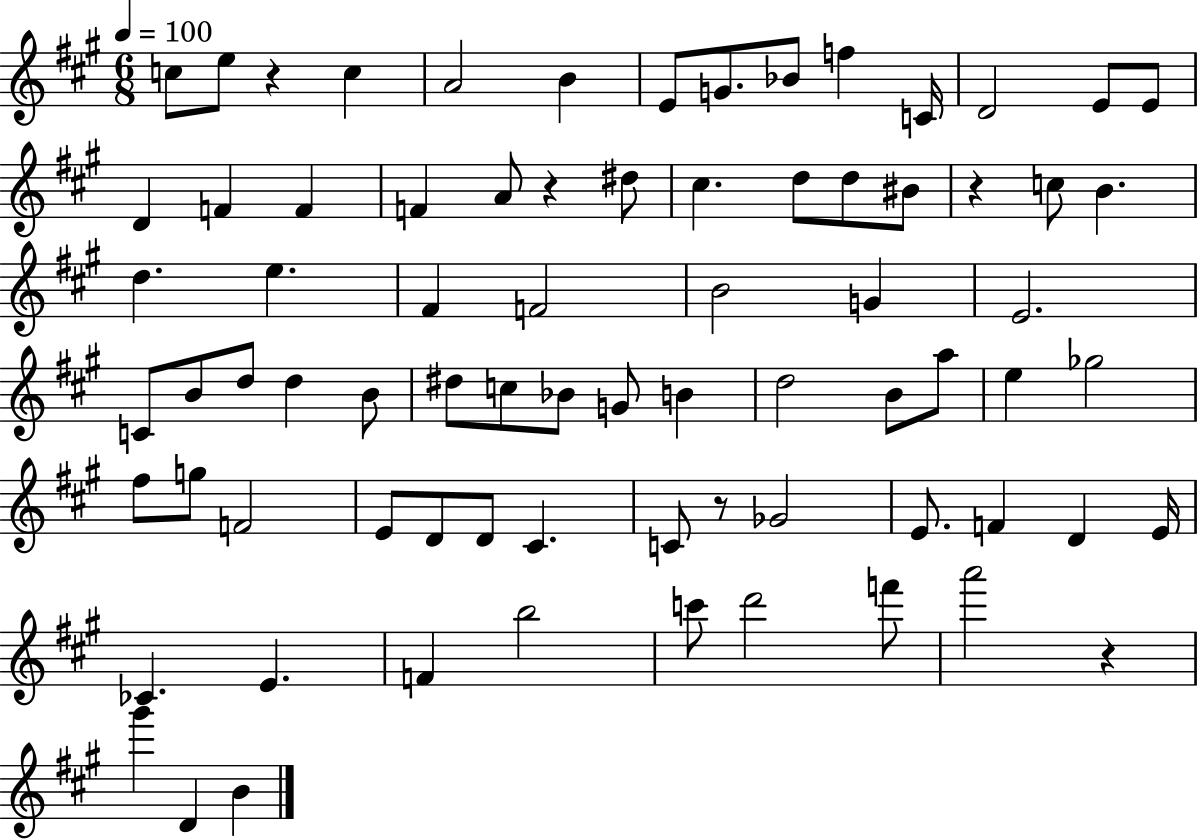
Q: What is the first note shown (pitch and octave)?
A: C5